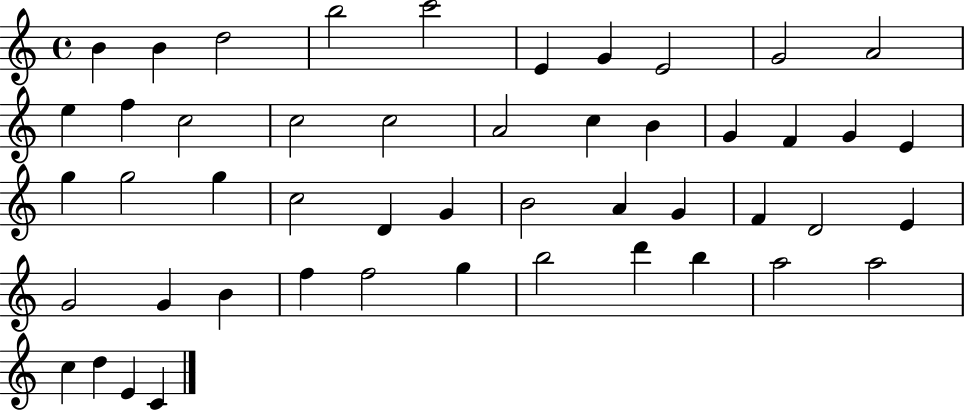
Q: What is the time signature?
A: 4/4